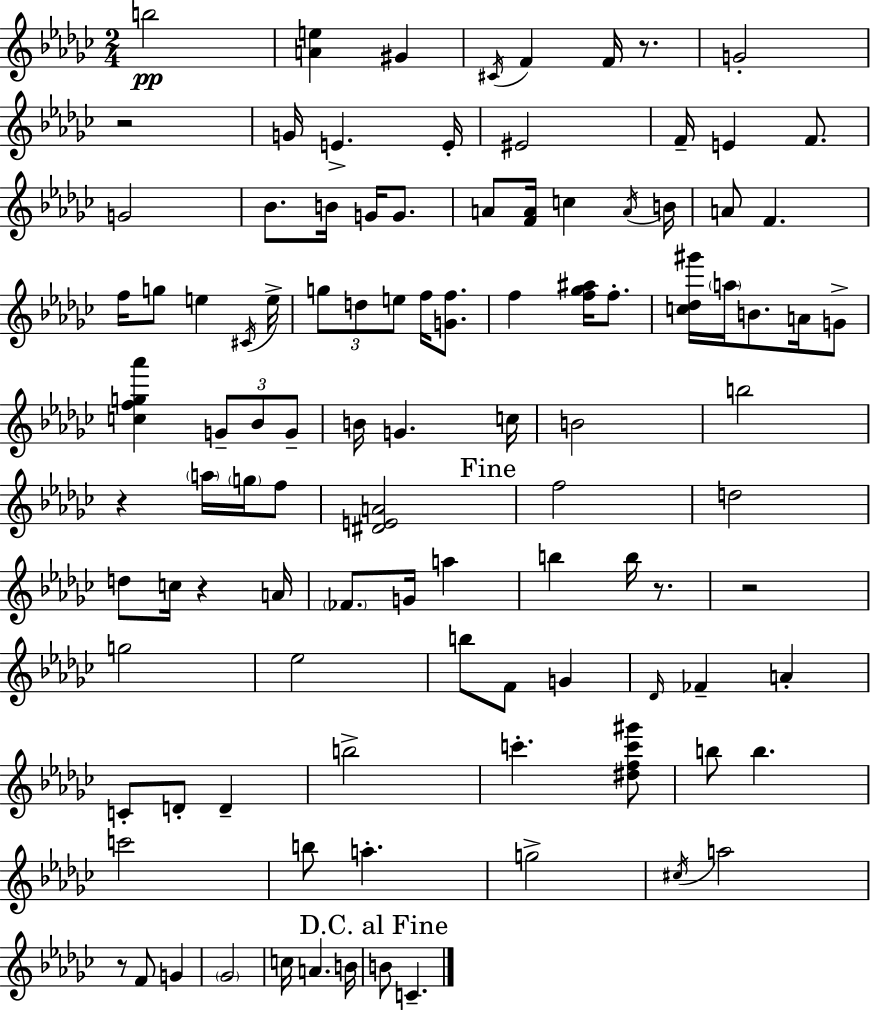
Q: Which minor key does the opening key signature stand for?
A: Eb minor